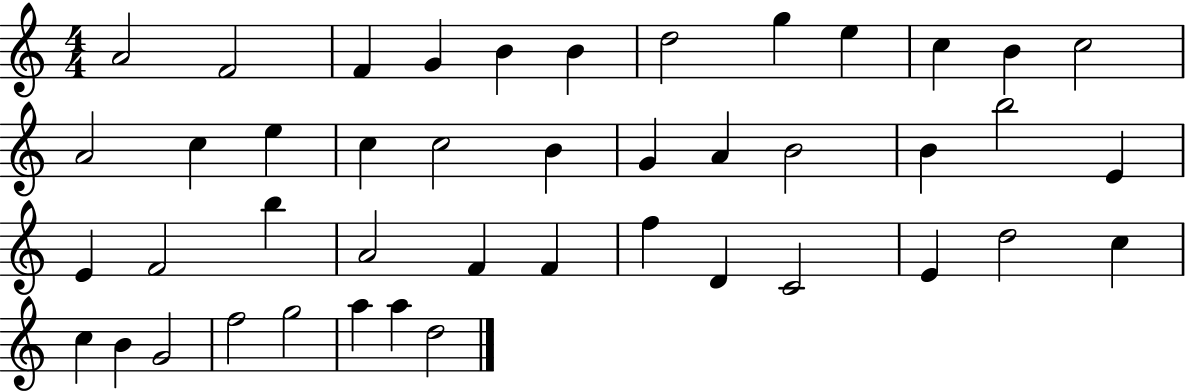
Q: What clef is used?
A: treble